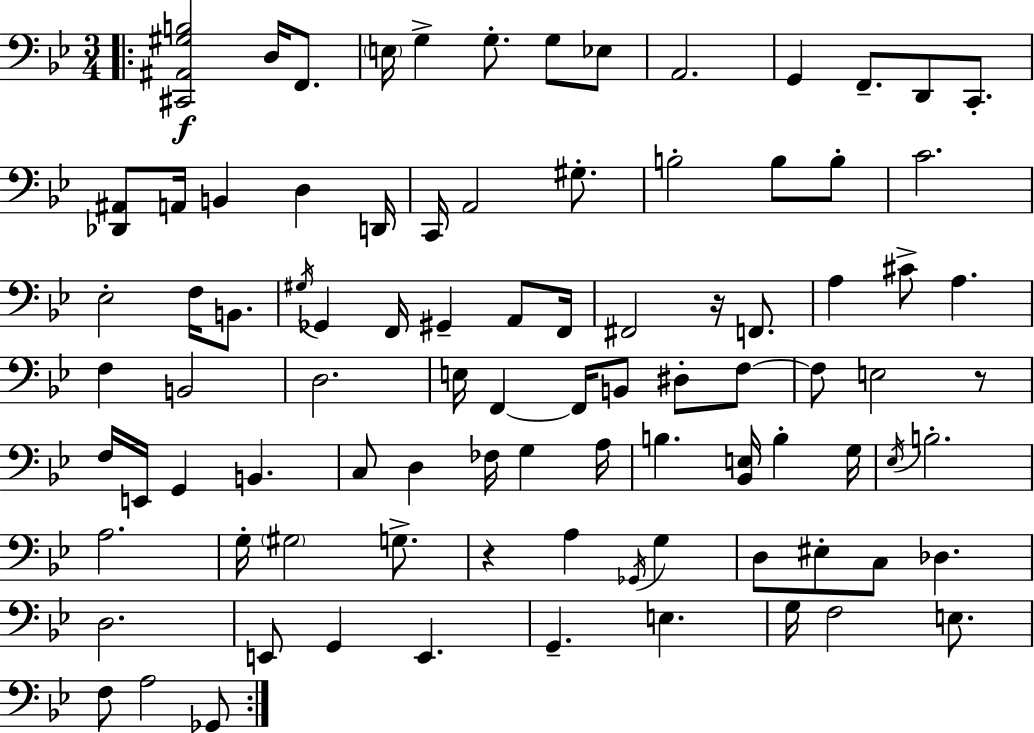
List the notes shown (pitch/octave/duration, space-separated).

[C#2,A#2,G#3,B3]/h D3/s F2/e. E3/s G3/q G3/e. G3/e Eb3/e A2/h. G2/q F2/e. D2/e C2/e. [Db2,A#2]/e A2/s B2/q D3/q D2/s C2/s A2/h G#3/e. B3/h B3/e B3/e C4/h. Eb3/h F3/s B2/e. {G#3/s} Gb2/q F2/s G#2/q A2/e F2/s F#2/h R/s F2/e. A3/q C#4/e A3/q. F3/q B2/h D3/h. E3/s F2/q F2/s B2/e D#3/e F3/e F3/e E3/h R/e F3/s E2/s G2/q B2/q. C3/e D3/q Fb3/s G3/q A3/s B3/q. [Bb2,E3]/s B3/q G3/s {Eb3/s} B3/h. A3/h. G3/s G#3/h G3/e. R/q A3/q {Gb2/s} G3/q D3/e E#3/e C3/e Db3/q. D3/h. E2/e G2/q E2/q. G2/q. E3/q. G3/s F3/h E3/e. F3/e A3/h Gb2/e